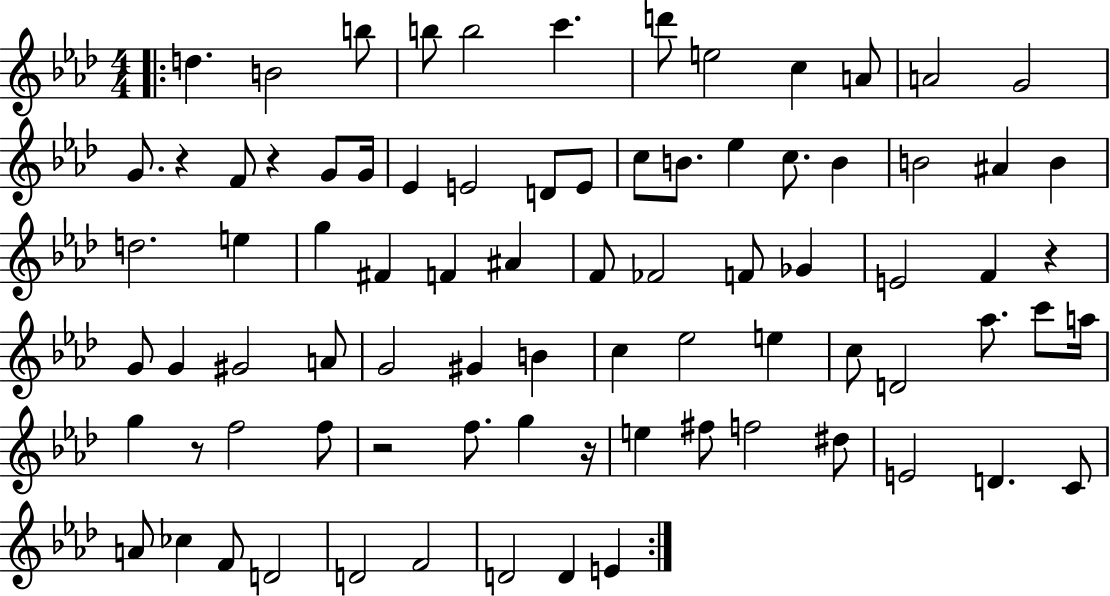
D5/q. B4/h B5/e B5/e B5/h C6/q. D6/e E5/h C5/q A4/e A4/h G4/h G4/e. R/q F4/e R/q G4/e G4/s Eb4/q E4/h D4/e E4/e C5/e B4/e. Eb5/q C5/e. B4/q B4/h A#4/q B4/q D5/h. E5/q G5/q F#4/q F4/q A#4/q F4/e Fb4/h F4/e Gb4/q E4/h F4/q R/q G4/e G4/q G#4/h A4/e G4/h G#4/q B4/q C5/q Eb5/h E5/q C5/e D4/h Ab5/e. C6/e A5/s G5/q R/e F5/h F5/e R/h F5/e. G5/q R/s E5/q F#5/e F5/h D#5/e E4/h D4/q. C4/e A4/e Cb5/q F4/e D4/h D4/h F4/h D4/h D4/q E4/q